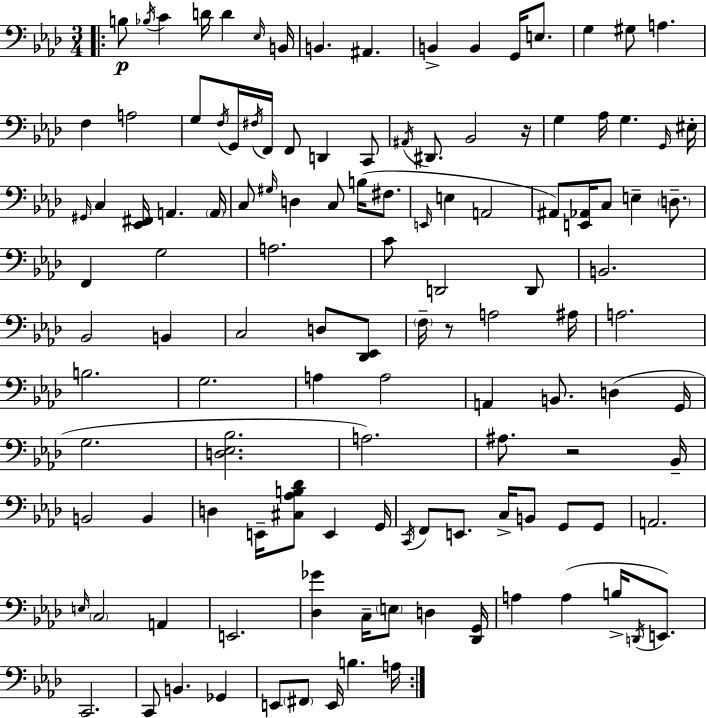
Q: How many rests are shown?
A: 3